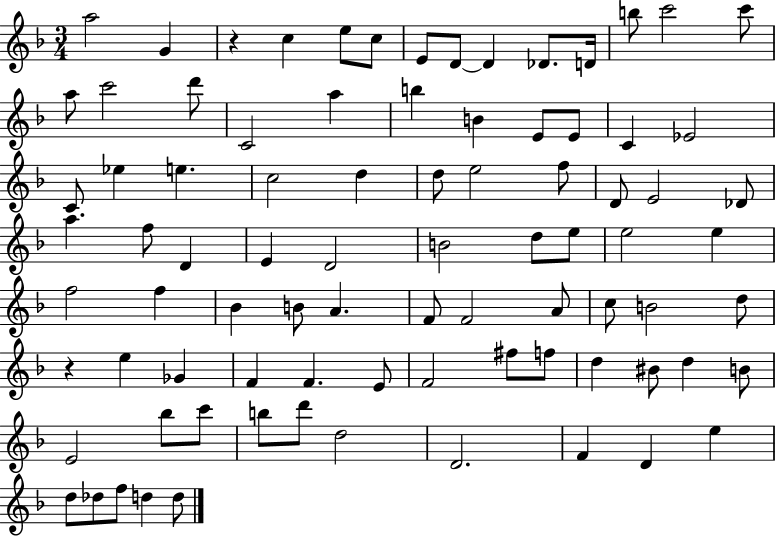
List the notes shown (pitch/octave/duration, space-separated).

A5/h G4/q R/q C5/q E5/e C5/e E4/e D4/e D4/q Db4/e. D4/s B5/e C6/h C6/e A5/e C6/h D6/e C4/h A5/q B5/q B4/q E4/e E4/e C4/q Eb4/h C4/e Eb5/q E5/q. C5/h D5/q D5/e E5/h F5/e D4/e E4/h Db4/e A5/q. F5/e D4/q E4/q D4/h B4/h D5/e E5/e E5/h E5/q F5/h F5/q Bb4/q B4/e A4/q. F4/e F4/h A4/e C5/e B4/h D5/e R/q E5/q Gb4/q F4/q F4/q. E4/e F4/h F#5/e F5/e D5/q B#4/e D5/q B4/e E4/h Bb5/e C6/e B5/e D6/e D5/h D4/h. F4/q D4/q E5/q D5/e Db5/e F5/e D5/q D5/e